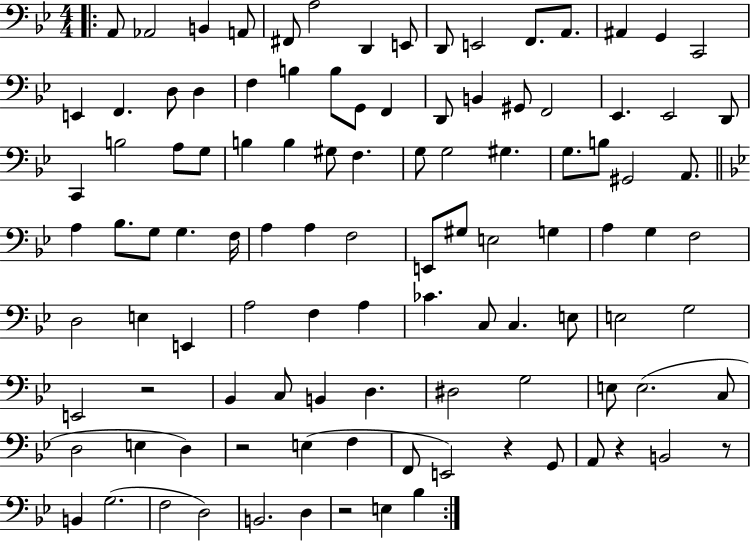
X:1
T:
M:4/4
L:1/8
K:Bb clef=bass
|: A,, _A,,4 =B,,2 =A,, | ^F,, A,4 D,,2 =E,, | D,, =E,,4 F,,3/2 A,,3/2 | ^A,,2 G,,2 C,,4 |
=E,,2 F,,3 D, D,2 | F,2 =B,2 =B, G,, F,,2 | D,, =B,,2 ^G,, F,,4 | E,,3 E,,4 D,, |
C,,2 =B,4 A, G, | =B,2 =B,2 ^G, F,3 | G, G,4 ^G,3 | G,3/2 =B, ^G,,4 A,,3/2 ||
K:Gm clef=bass
A,2 B,3/2 G, G,3 F,/2 | A,2 A,2 F,4 | =E,, ^G, =E,4 =G,2 | A,2 G,2 F,4 |
D,4 =E,2 =E,,2 | A,4 F,2 A,2 | _C3 =C, =C,3 =E, | =E,4 G,4 |
=E,,4 z4 | B,,2 C, =B,,2 D,3 | ^D,4 G,4 | =E, (=E,6 C, |
D,4 =E,2 D,2) | z4 (=E,2 F,2 | F,, =E,,4) z2 G,, | A,, z2 =B,,4 z |
=B,,2 (G,6 | F,4 D,4) | =B,,6 D,2 | z4 =E,2 B,2 :|